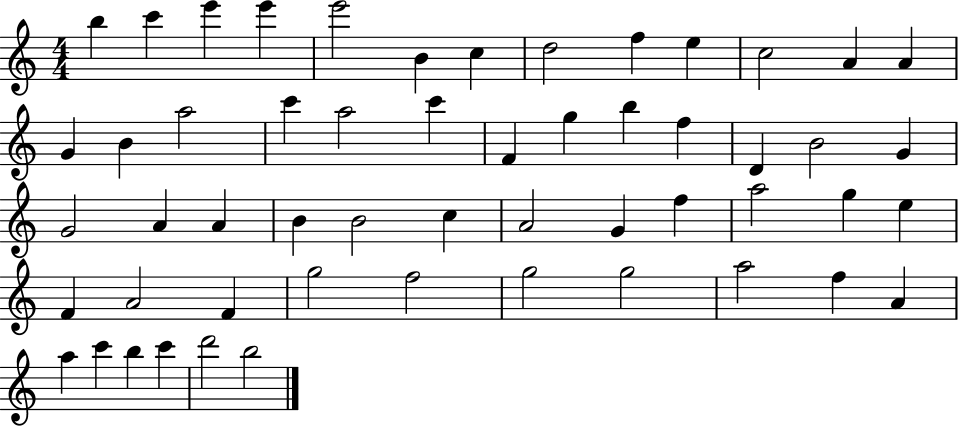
{
  \clef treble
  \numericTimeSignature
  \time 4/4
  \key c \major
  b''4 c'''4 e'''4 e'''4 | e'''2 b'4 c''4 | d''2 f''4 e''4 | c''2 a'4 a'4 | \break g'4 b'4 a''2 | c'''4 a''2 c'''4 | f'4 g''4 b''4 f''4 | d'4 b'2 g'4 | \break g'2 a'4 a'4 | b'4 b'2 c''4 | a'2 g'4 f''4 | a''2 g''4 e''4 | \break f'4 a'2 f'4 | g''2 f''2 | g''2 g''2 | a''2 f''4 a'4 | \break a''4 c'''4 b''4 c'''4 | d'''2 b''2 | \bar "|."
}